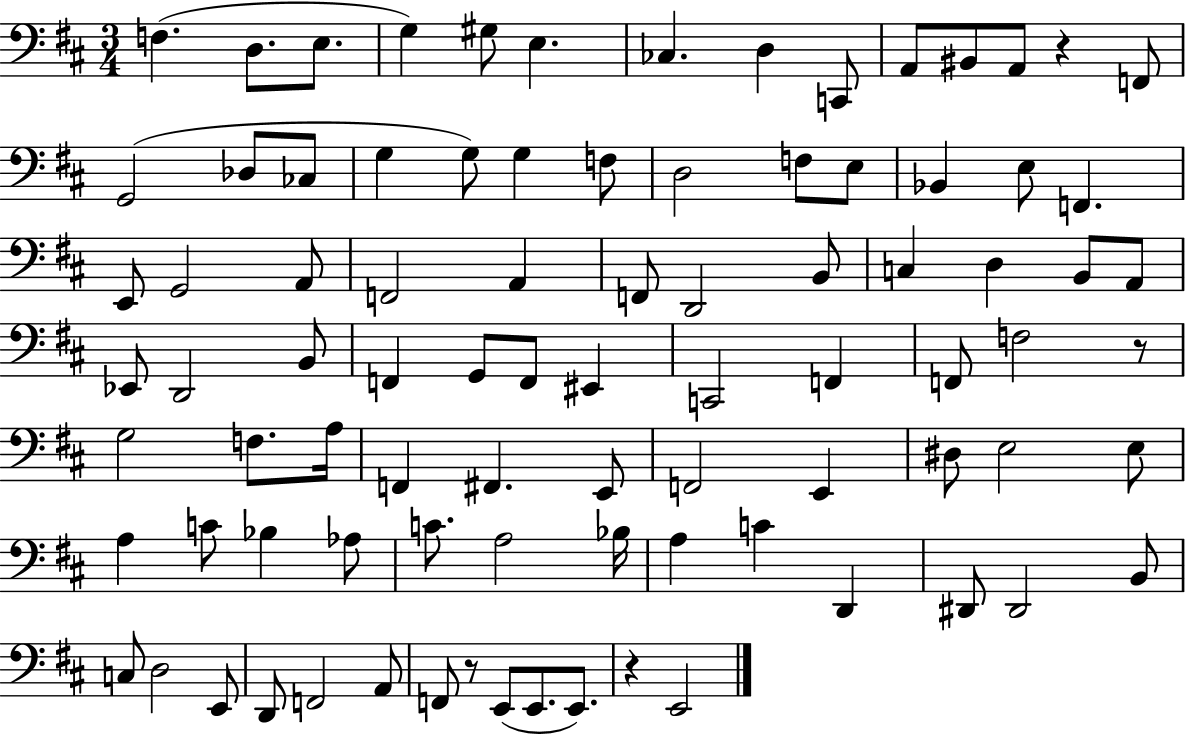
{
  \clef bass
  \numericTimeSignature
  \time 3/4
  \key d \major
  f4.( d8. e8. | g4) gis8 e4. | ces4. d4 c,8 | a,8 bis,8 a,8 r4 f,8 | \break g,2( des8 ces8 | g4 g8) g4 f8 | d2 f8 e8 | bes,4 e8 f,4. | \break e,8 g,2 a,8 | f,2 a,4 | f,8 d,2 b,8 | c4 d4 b,8 a,8 | \break ees,8 d,2 b,8 | f,4 g,8 f,8 eis,4 | c,2 f,4 | f,8 f2 r8 | \break g2 f8. a16 | f,4 fis,4. e,8 | f,2 e,4 | dis8 e2 e8 | \break a4 c'8 bes4 aes8 | c'8. a2 bes16 | a4 c'4 d,4 | dis,8 dis,2 b,8 | \break c8 d2 e,8 | d,8 f,2 a,8 | f,8 r8 e,8( e,8. e,8.) | r4 e,2 | \break \bar "|."
}